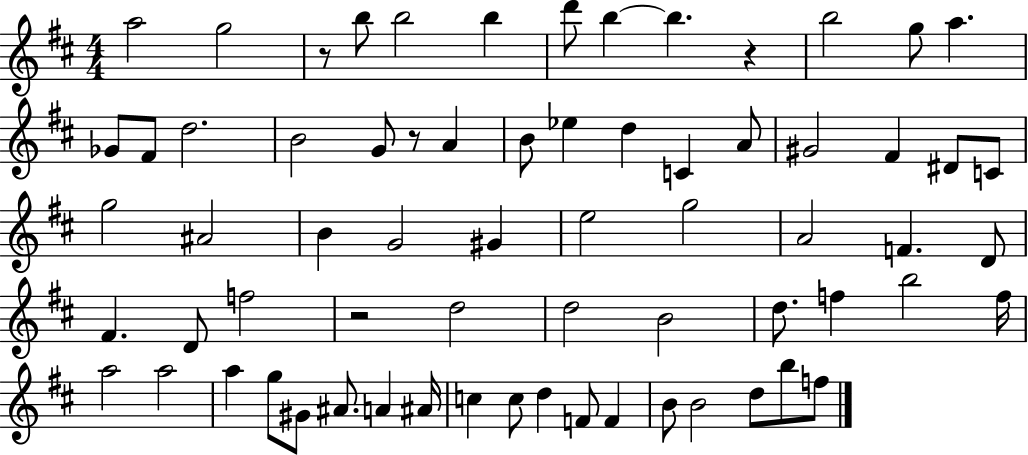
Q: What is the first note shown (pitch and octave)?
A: A5